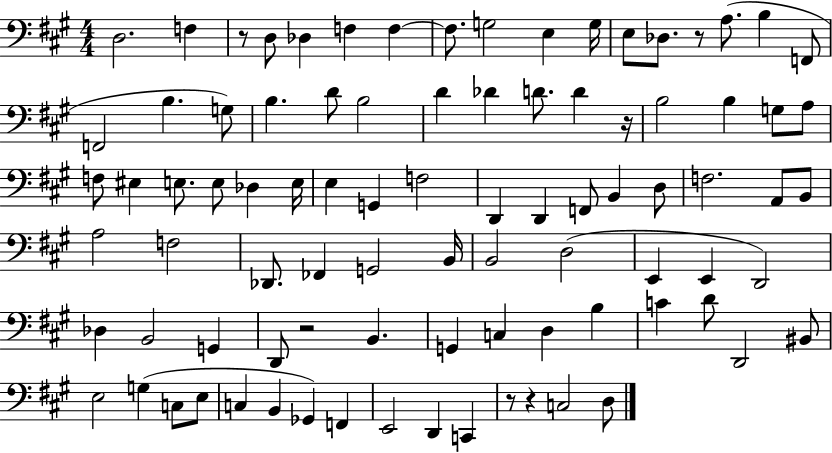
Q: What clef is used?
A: bass